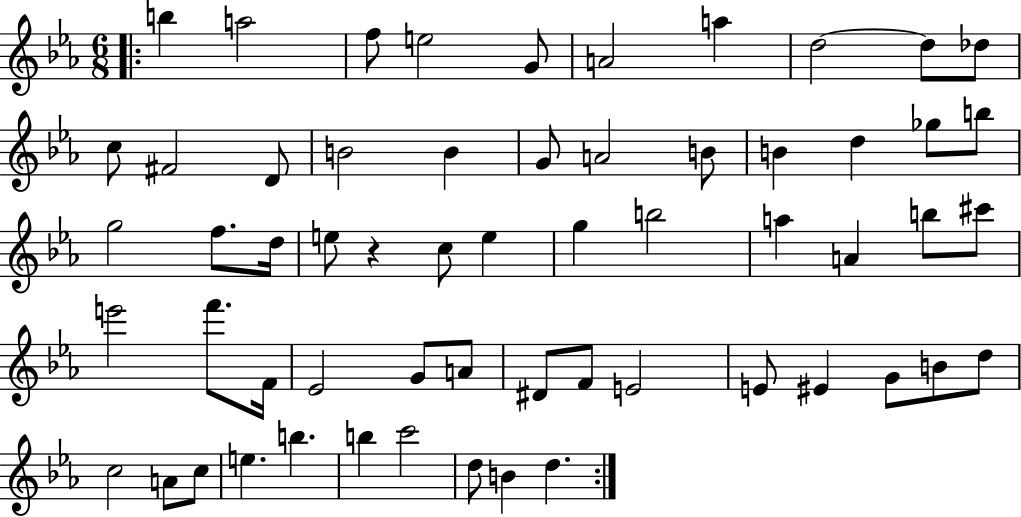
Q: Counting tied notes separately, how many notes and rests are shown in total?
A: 59